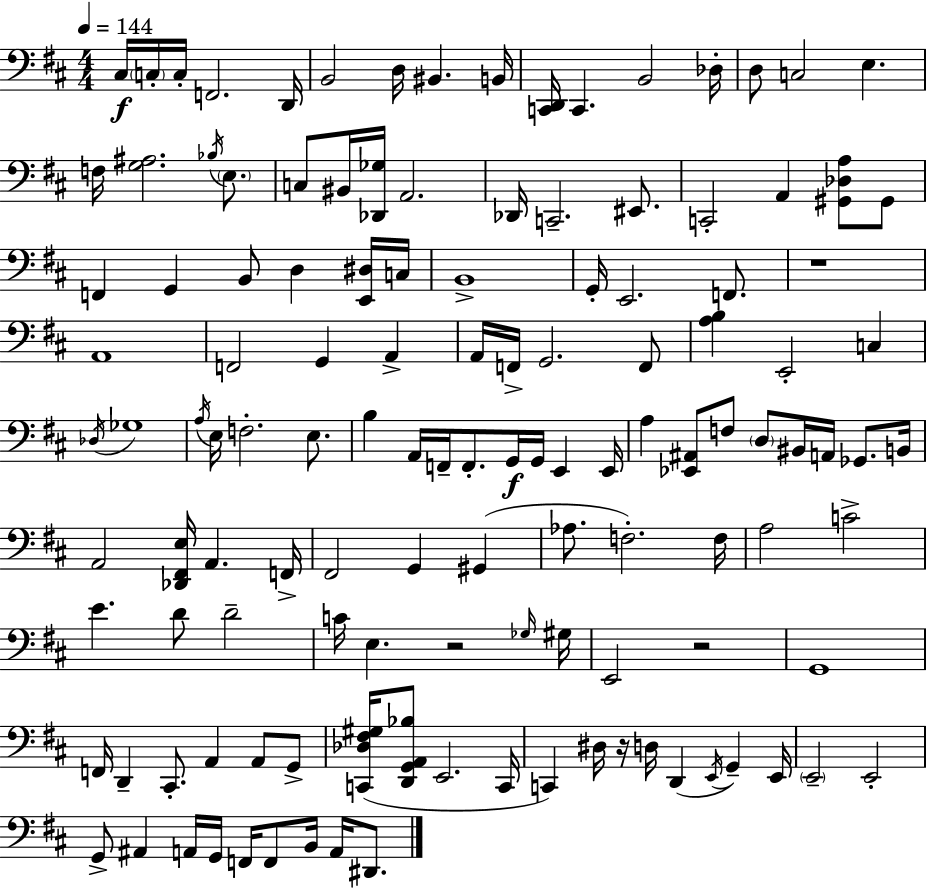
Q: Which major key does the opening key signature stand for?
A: D major